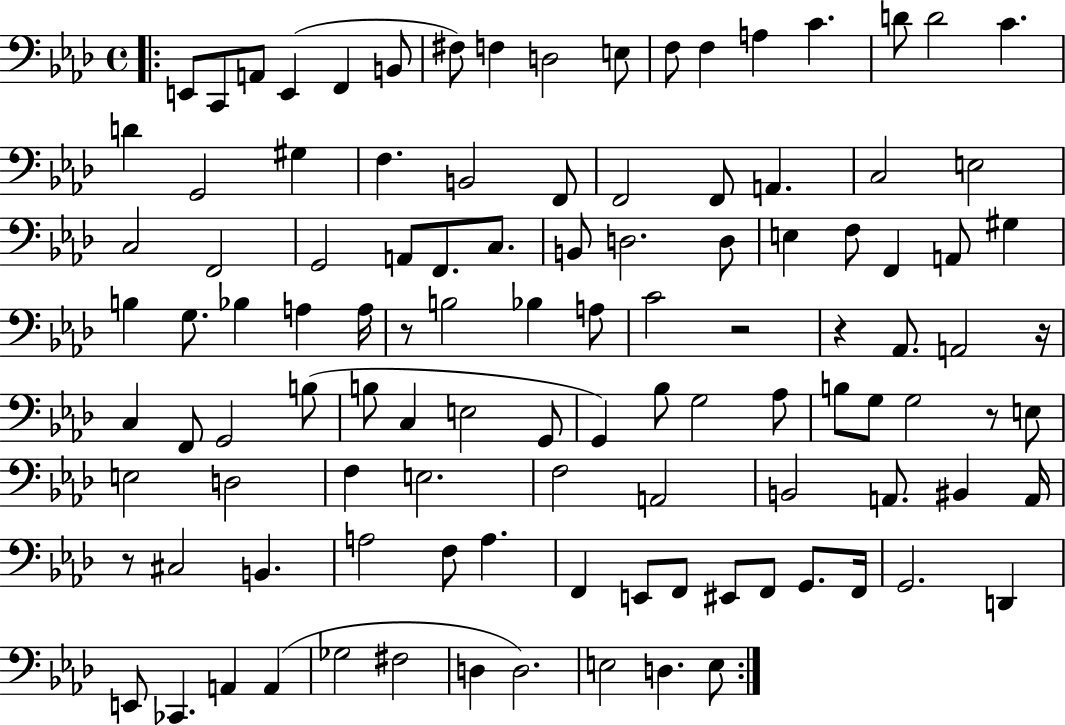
X:1
T:
M:C
L:1/8
K:Ab clef=bass
|: =E,, C,, =A,, (=E,,2 F,,2 =B,, | ^F,) =F,2 =D,4 =E, | F, F,2 =A,2 C3 | =D =D4 C3 |
=D2 G,,4 ^G,2 | F,3 =B,,4 F,, | F,,4 F,, =A,,3 | C,4 =E,4 |
C,4 F,,4 | G,,4 =A,, F,,3/2 C,3/2 | =B,, =D,6 =D, | =E,2 F, F,,2 =A,, ^G,2 |
=B,2 G,3/2 _B,2 =A,2 =A,/2 | z =B,4 _B,2 =A, | C4 z4 | z2 A,,3/2 =A,,4 z/2 |
C,2 F,, G,,4 (=B, | =B, C,2 =E,4 G,, | G,,2) B, G,4 A, | =B, G, G,4 z =E, |
=E,4 =D,4 | F,2 =E,6 | F,4 =A,,4 | =B,,4 =A,,3/2 ^B,,2 =A,,/2 |
z ^C,4 =B,,3 | =A,4 F, =A,3 | F,,2 =E,, F,, ^E,, F,, G,,3/2 F,,/2 | G,,6 =D,,2 |
=E,, _C,,3 =A,,2 (=A,,2 | _G,4 ^F,4 | =D,2 =D,6) | =E,4 =D,3 =E, :|